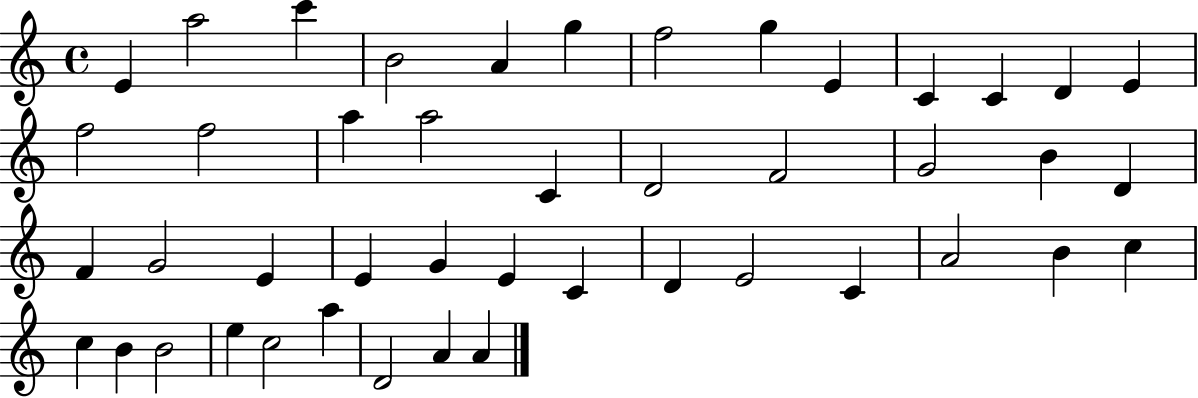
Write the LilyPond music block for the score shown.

{
  \clef treble
  \time 4/4
  \defaultTimeSignature
  \key c \major
  e'4 a''2 c'''4 | b'2 a'4 g''4 | f''2 g''4 e'4 | c'4 c'4 d'4 e'4 | \break f''2 f''2 | a''4 a''2 c'4 | d'2 f'2 | g'2 b'4 d'4 | \break f'4 g'2 e'4 | e'4 g'4 e'4 c'4 | d'4 e'2 c'4 | a'2 b'4 c''4 | \break c''4 b'4 b'2 | e''4 c''2 a''4 | d'2 a'4 a'4 | \bar "|."
}